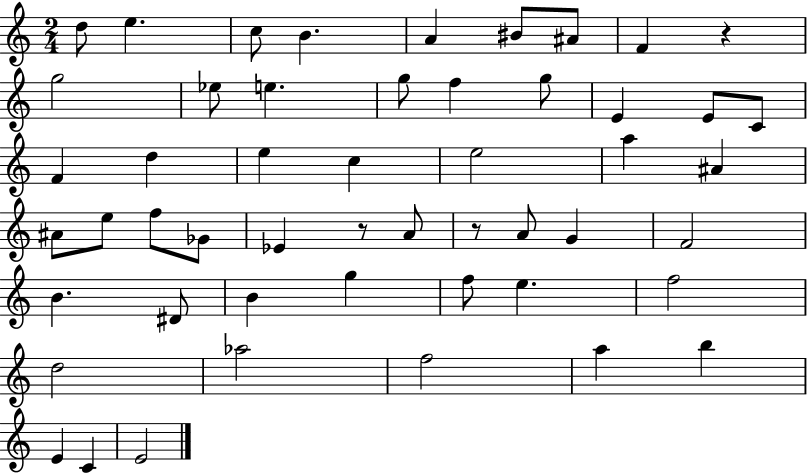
D5/e E5/q. C5/e B4/q. A4/q B#4/e A#4/e F4/q R/q G5/h Eb5/e E5/q. G5/e F5/q G5/e E4/q E4/e C4/e F4/q D5/q E5/q C5/q E5/h A5/q A#4/q A#4/e E5/e F5/e Gb4/e Eb4/q R/e A4/e R/e A4/e G4/q F4/h B4/q. D#4/e B4/q G5/q F5/e E5/q. F5/h D5/h Ab5/h F5/h A5/q B5/q E4/q C4/q E4/h